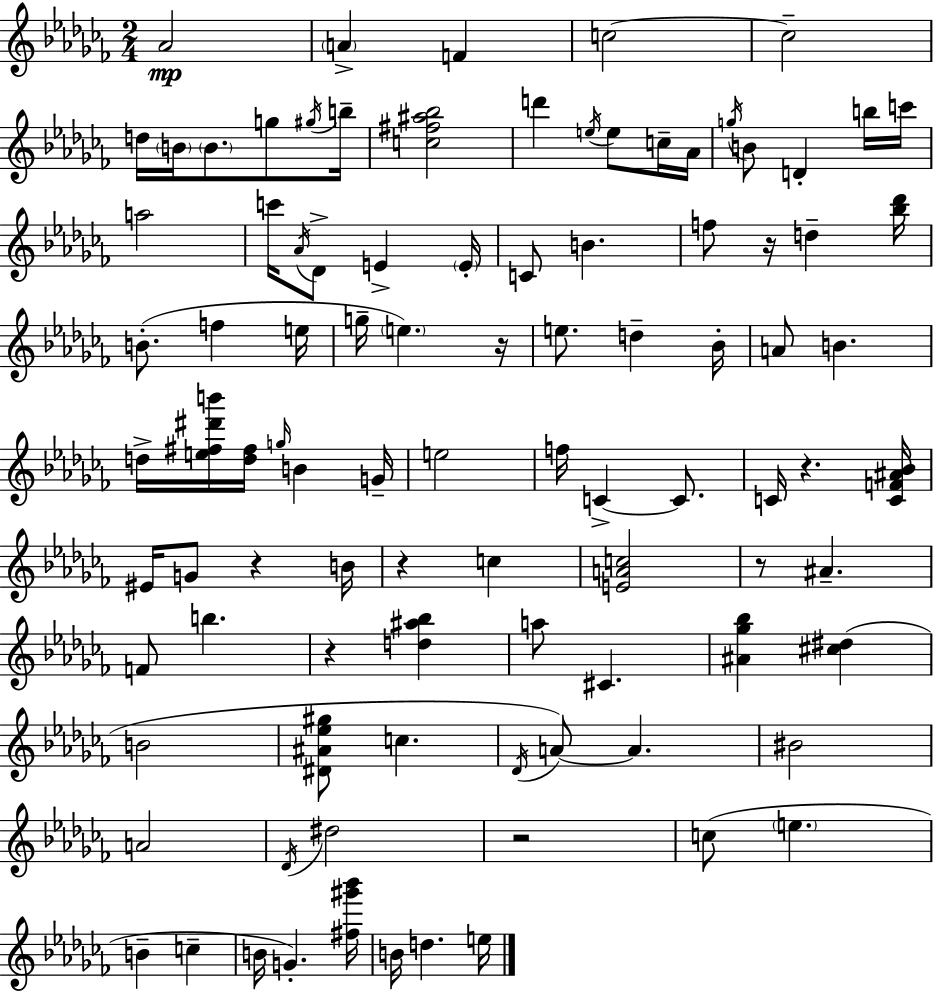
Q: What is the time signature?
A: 2/4